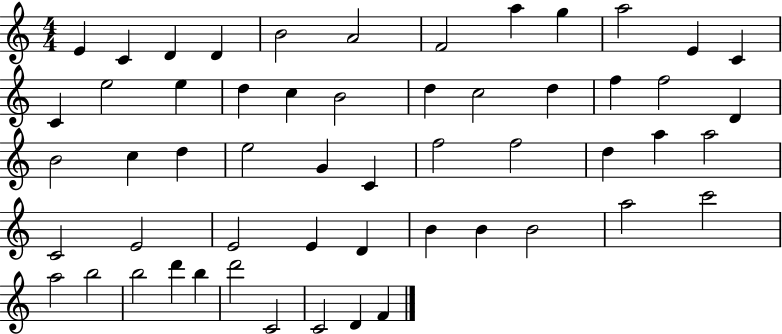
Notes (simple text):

E4/q C4/q D4/q D4/q B4/h A4/h F4/h A5/q G5/q A5/h E4/q C4/q C4/q E5/h E5/q D5/q C5/q B4/h D5/q C5/h D5/q F5/q F5/h D4/q B4/h C5/q D5/q E5/h G4/q C4/q F5/h F5/h D5/q A5/q A5/h C4/h E4/h E4/h E4/q D4/q B4/q B4/q B4/h A5/h C6/h A5/h B5/h B5/h D6/q B5/q D6/h C4/h C4/h D4/q F4/q